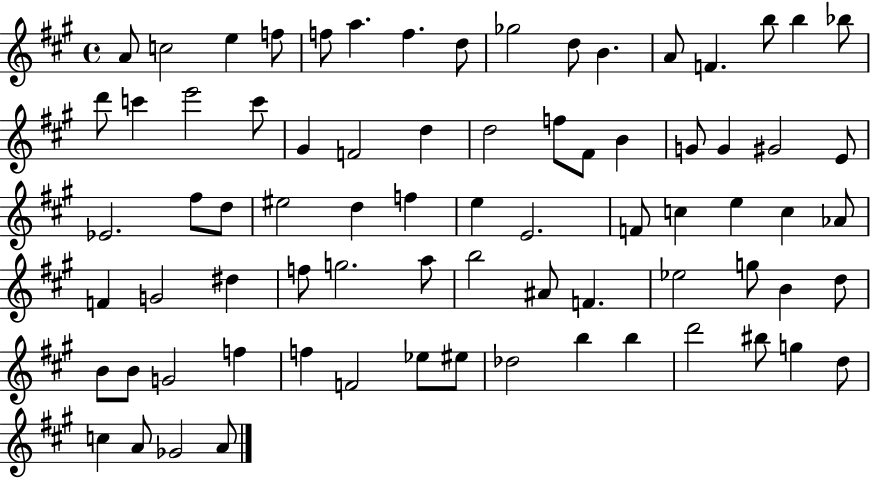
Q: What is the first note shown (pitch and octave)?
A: A4